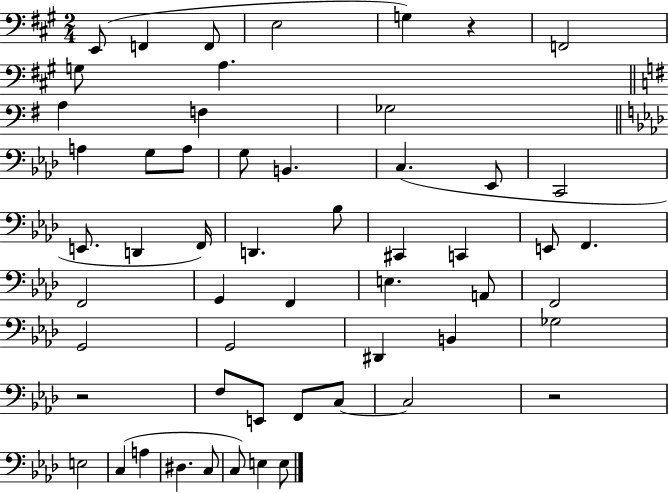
E2/e F2/q F2/e E3/h G3/q R/q F2/h G3/e A3/q. A3/q F3/q Gb3/h A3/q G3/e A3/e G3/e B2/q. C3/q. Eb2/e C2/h E2/e. D2/q F2/s D2/q. Bb3/e C#2/q C2/q E2/e F2/q. F2/h G2/q F2/q E3/q. A2/e F2/h G2/h G2/h D#2/q B2/q Gb3/h R/h F3/e E2/e F2/e C3/e C3/h R/h E3/h C3/q A3/q D#3/q. C3/e C3/e E3/q E3/e